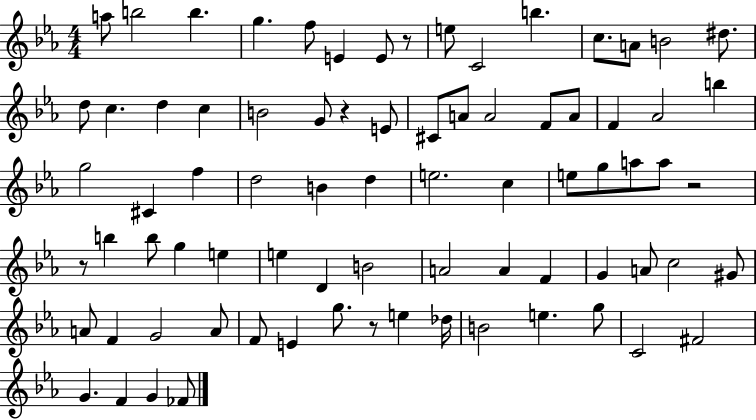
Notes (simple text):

A5/e B5/h B5/q. G5/q. F5/e E4/q E4/e R/e E5/e C4/h B5/q. C5/e. A4/e B4/h D#5/e. D5/e C5/q. D5/q C5/q B4/h G4/e R/q E4/e C#4/e A4/e A4/h F4/e A4/e F4/q Ab4/h B5/q G5/h C#4/q F5/q D5/h B4/q D5/q E5/h. C5/q E5/e G5/e A5/e A5/e R/h R/e B5/q B5/e G5/q E5/q E5/q D4/q B4/h A4/h A4/q F4/q G4/q A4/e C5/h G#4/e A4/e F4/q G4/h A4/e F4/e E4/q G5/e. R/e E5/q Db5/s B4/h E5/q. G5/e C4/h F#4/h G4/q. F4/q G4/q Fb4/e